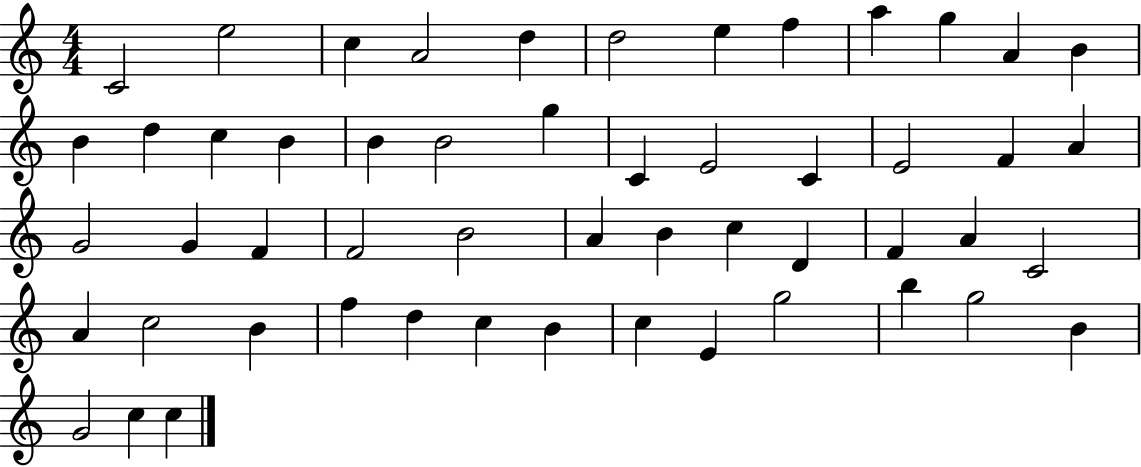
{
  \clef treble
  \numericTimeSignature
  \time 4/4
  \key c \major
  c'2 e''2 | c''4 a'2 d''4 | d''2 e''4 f''4 | a''4 g''4 a'4 b'4 | \break b'4 d''4 c''4 b'4 | b'4 b'2 g''4 | c'4 e'2 c'4 | e'2 f'4 a'4 | \break g'2 g'4 f'4 | f'2 b'2 | a'4 b'4 c''4 d'4 | f'4 a'4 c'2 | \break a'4 c''2 b'4 | f''4 d''4 c''4 b'4 | c''4 e'4 g''2 | b''4 g''2 b'4 | \break g'2 c''4 c''4 | \bar "|."
}